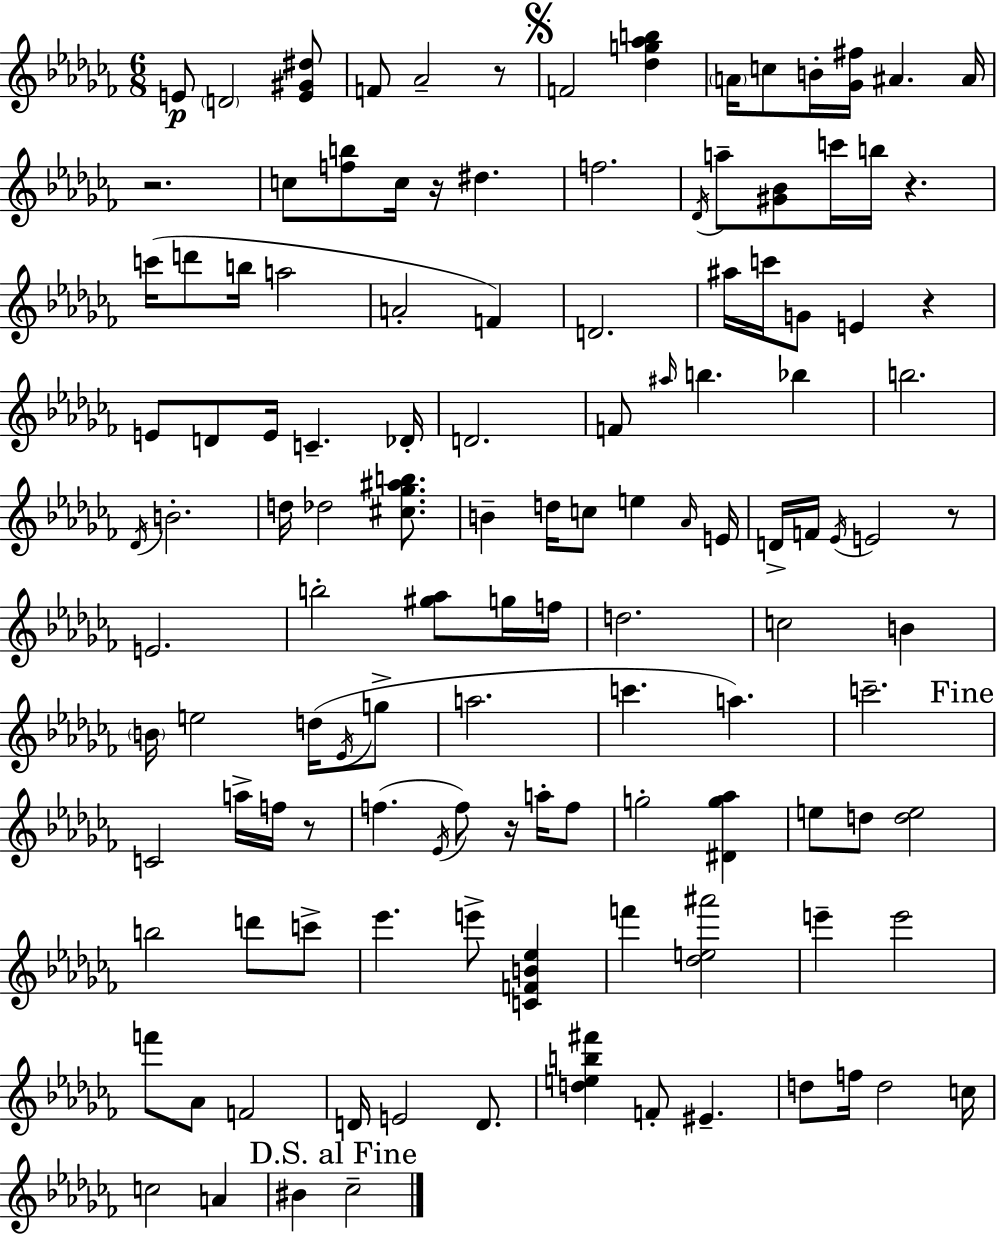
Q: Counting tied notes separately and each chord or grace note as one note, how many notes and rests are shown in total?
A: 125